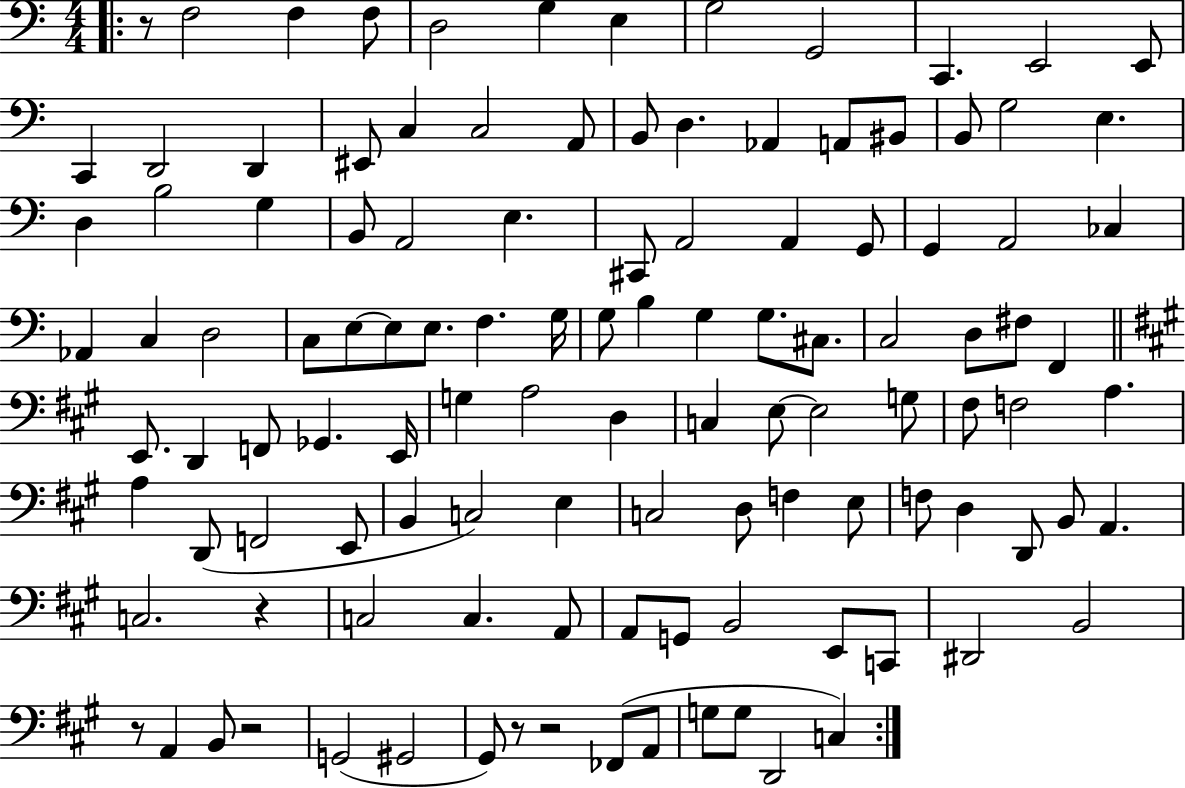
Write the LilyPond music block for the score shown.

{
  \clef bass
  \numericTimeSignature
  \time 4/4
  \key c \major
  \repeat volta 2 { \bar ".|:" r8 f2 f4 f8 | d2 g4 e4 | g2 g,2 | c,4. e,2 e,8 | \break c,4 d,2 d,4 | eis,8 c4 c2 a,8 | b,8 d4. aes,4 a,8 bis,8 | b,8 g2 e4. | \break d4 b2 g4 | b,8 a,2 e4. | cis,8 a,2 a,4 g,8 | g,4 a,2 ces4 | \break aes,4 c4 d2 | c8 e8~ e8 e8. f4. g16 | g8 b4 g4 g8. cis8. | c2 d8 fis8 f,4 | \break \bar "||" \break \key a \major e,8. d,4 f,8 ges,4. e,16 | g4 a2 d4 | c4 e8~ e2 g8 | fis8 f2 a4. | \break a4 d,8( f,2 e,8 | b,4 c2) e4 | c2 d8 f4 e8 | f8 d4 d,8 b,8 a,4. | \break c2. r4 | c2 c4. a,8 | a,8 g,8 b,2 e,8 c,8 | dis,2 b,2 | \break r8 a,4 b,8 r2 | g,2( gis,2 | gis,8) r8 r2 fes,8( a,8 | g8 g8 d,2 c4) | \break }
}